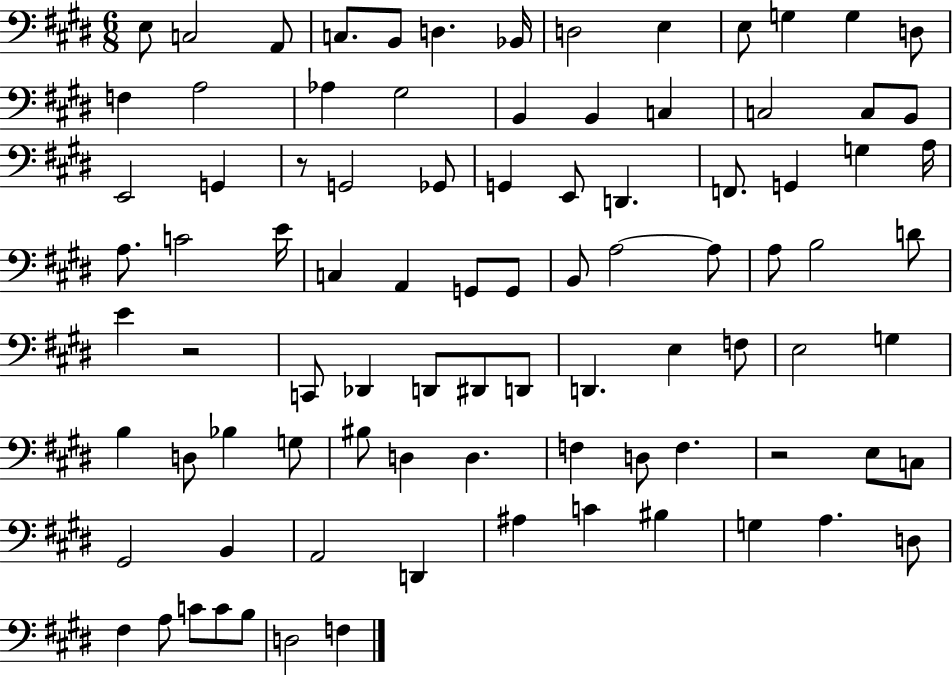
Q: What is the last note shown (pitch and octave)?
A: F3